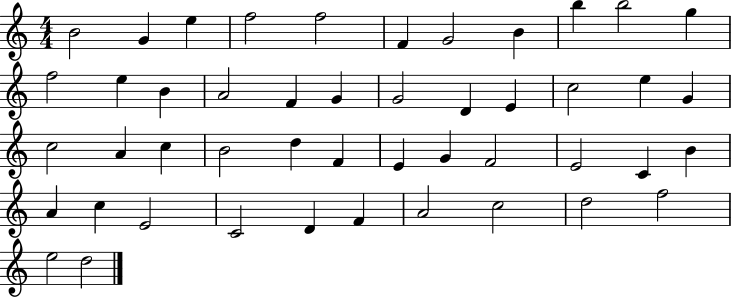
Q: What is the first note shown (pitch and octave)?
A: B4